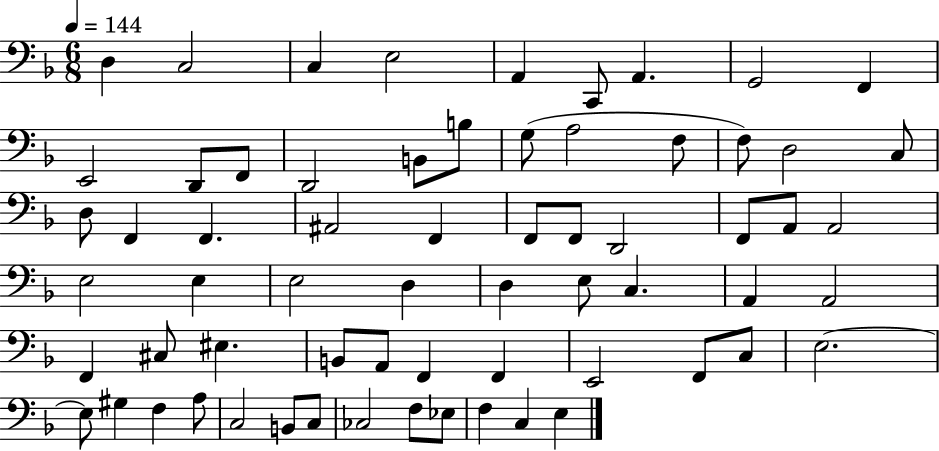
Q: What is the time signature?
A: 6/8